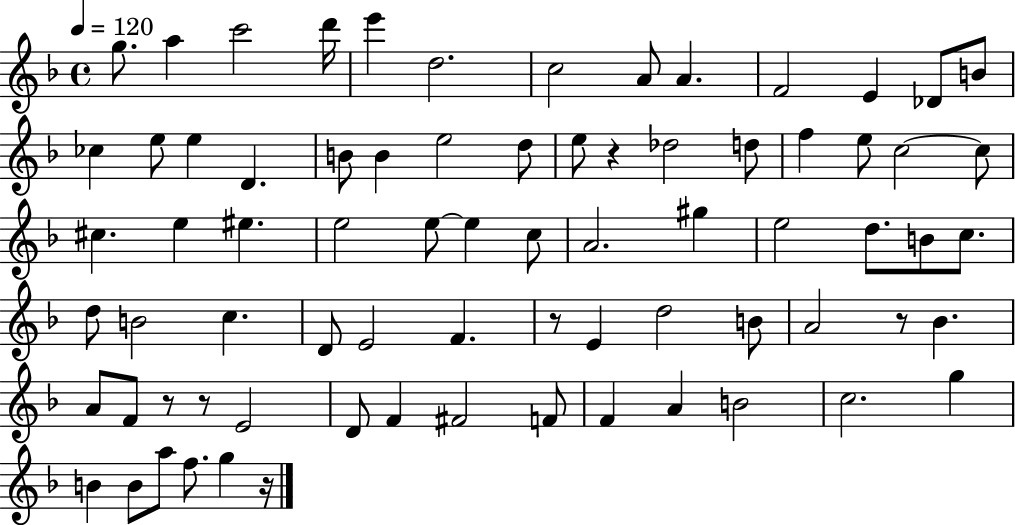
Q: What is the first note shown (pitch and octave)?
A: G5